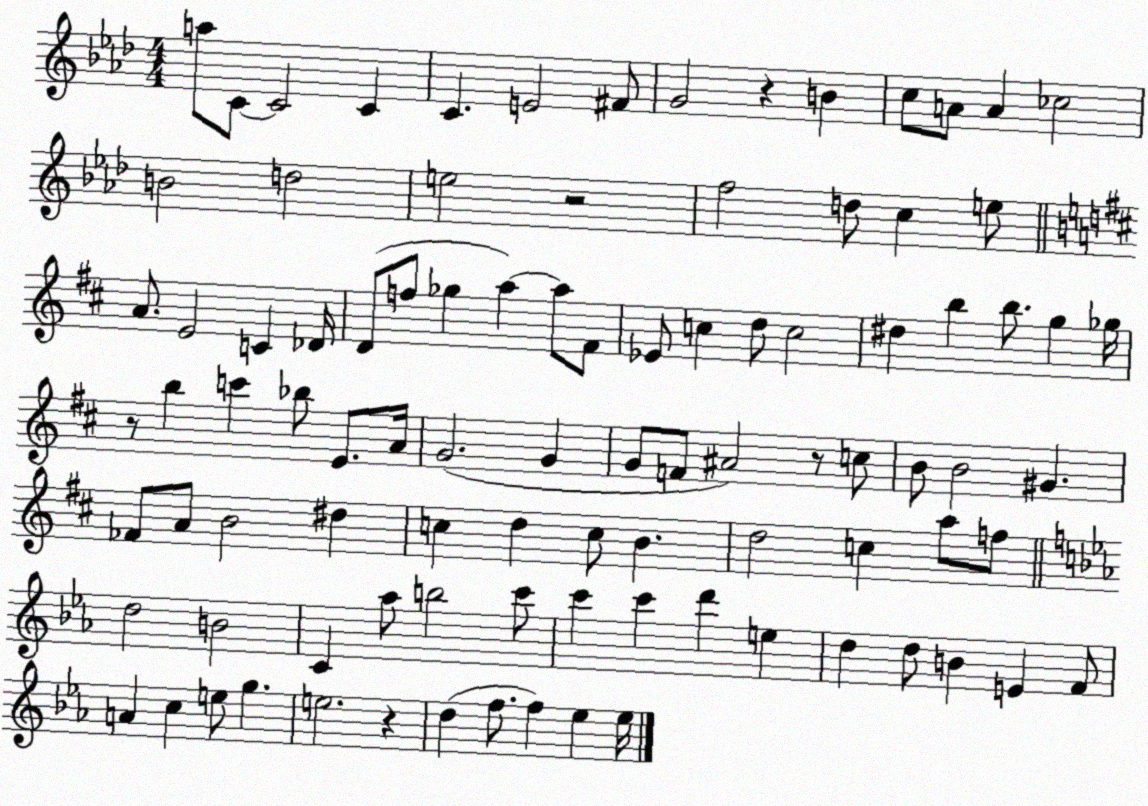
X:1
T:
M:4/4
L:1/8
K:Ab
=a C- C4 C2 | C3 =E4 ^F | G4 z2 =B2 | c =A =A2 _c4 |
=B4 =d4 | =e4 z4 | f4 =d c2 =e ||
K:D
A3/2 E4 =C2 _D/2 | (D =f _g2 a2-) a ^F | _E =c2 d =c4 | ^d2 b2 b3/2 g2 _g/2 |
z b2 =c'2 _b E3/2 A/2 | (G6 G2 | G =F ^A4) z =c | B B4 ^G3 |
_F A B4 ^d2 | =c2 d2 =c B3 | d4 =c2 a =f ||
K:Cm
d4 =B4 | C2 a =b4 c' | c'2 c'2 d'2 =e2 | d2 d =B2 =E2 F |
=A2 c2 =e g3 | =e6 z2 | (d2 f3/2 f2) e2 e/2 |]